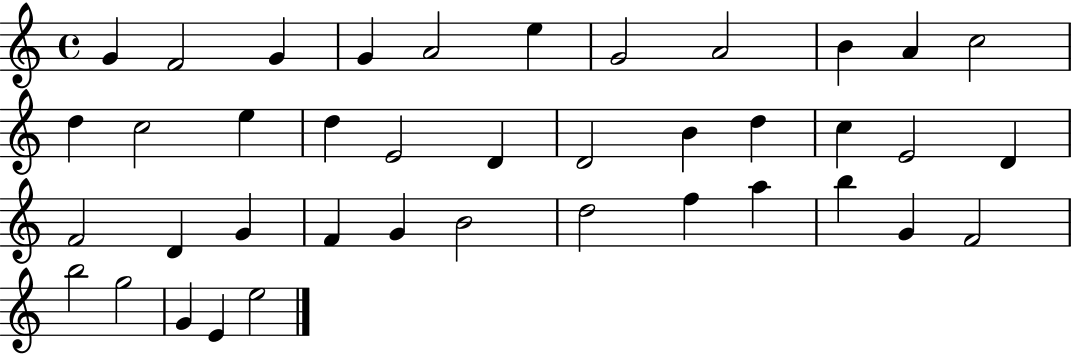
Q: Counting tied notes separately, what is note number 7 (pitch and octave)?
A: G4